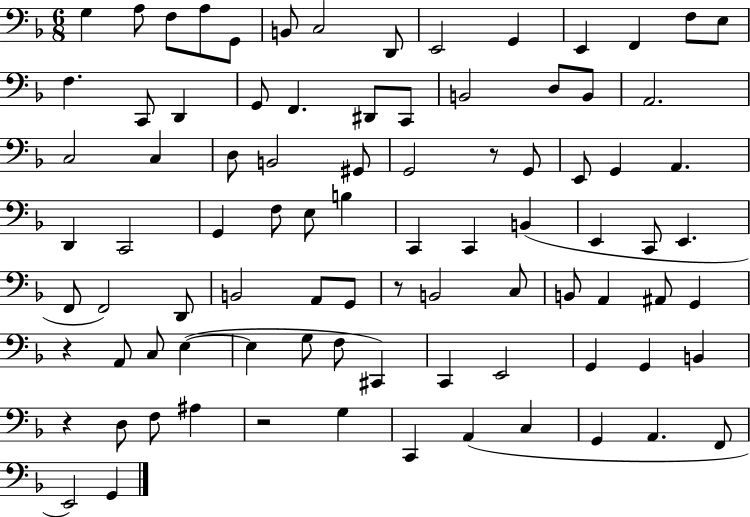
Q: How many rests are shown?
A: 5